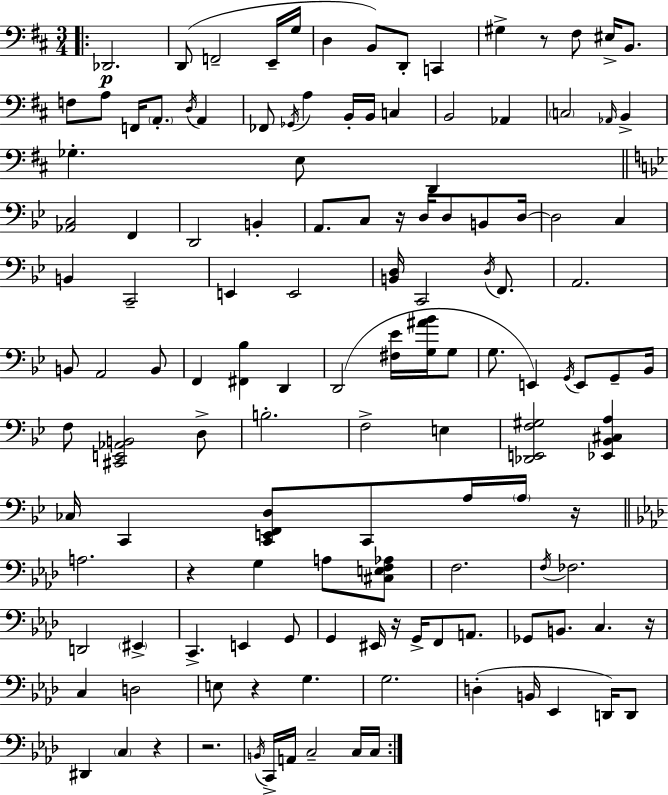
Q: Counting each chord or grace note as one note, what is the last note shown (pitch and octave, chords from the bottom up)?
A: C3